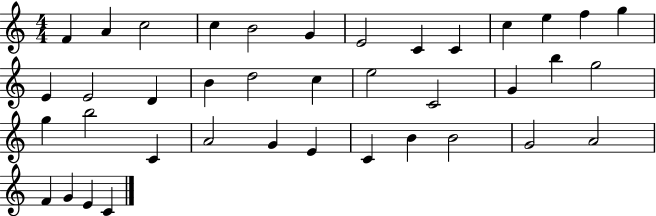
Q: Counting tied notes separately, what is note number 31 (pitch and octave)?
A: C4